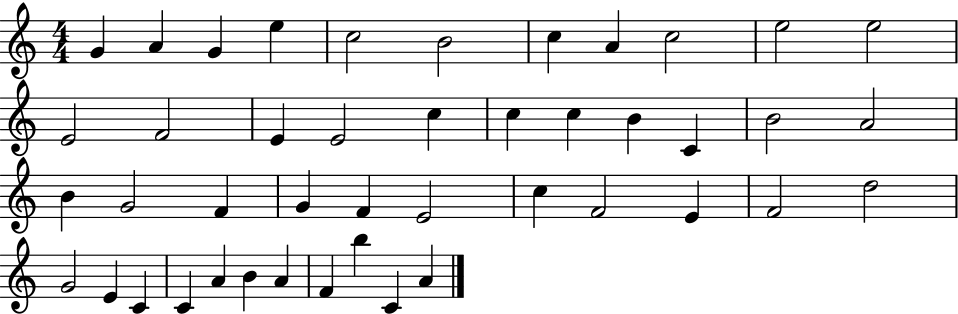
G4/q A4/q G4/q E5/q C5/h B4/h C5/q A4/q C5/h E5/h E5/h E4/h F4/h E4/q E4/h C5/q C5/q C5/q B4/q C4/q B4/h A4/h B4/q G4/h F4/q G4/q F4/q E4/h C5/q F4/h E4/q F4/h D5/h G4/h E4/q C4/q C4/q A4/q B4/q A4/q F4/q B5/q C4/q A4/q